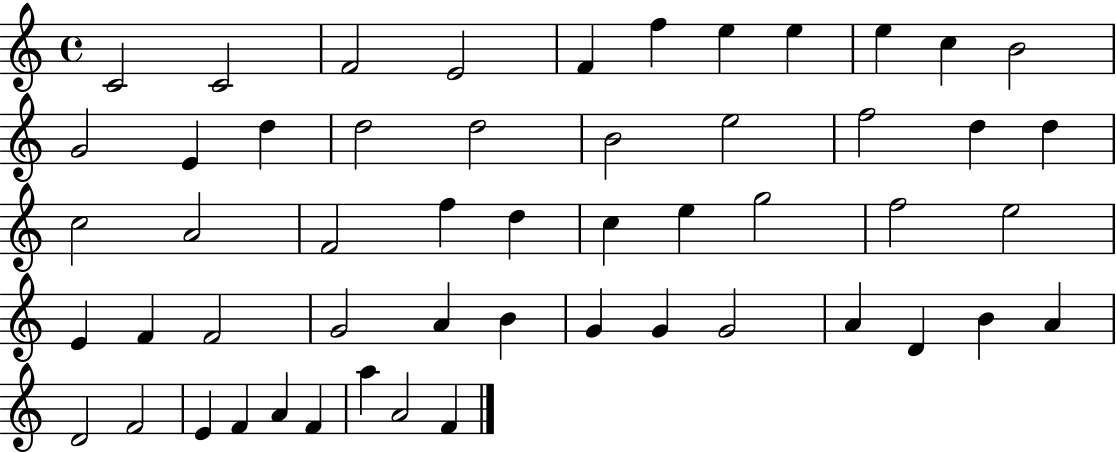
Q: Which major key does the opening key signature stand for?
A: C major